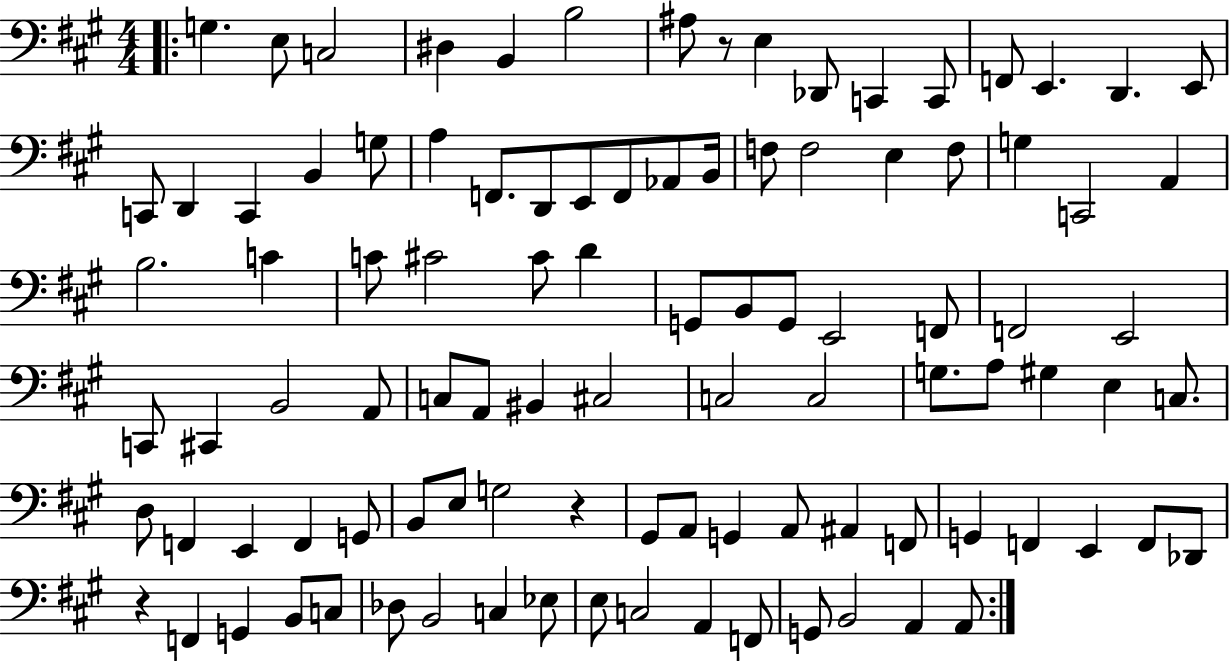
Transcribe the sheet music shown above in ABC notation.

X:1
T:
M:4/4
L:1/8
K:A clef=bass
|: =G,3 E, =C,4 | ^D,2 B,,2 B,4 | ^A, z E,2 _D,, =C,,2 =C,, | =F,, E,,3 D,,3 E,, |
=C,, D,,2 =C,,2 B,,2 =G, | A,2 =F,,3/2 D,, E,, =F,, _A,, B,,/2 | =F, =F,4 E,2 =F, | =G,2 =C,,4 A,,2 |
B,6 =C2 | =C ^C4 ^C D2 | =G,, B,, =G,, E,,4 =F,, | =F,,4 E,,4 |
=C,, ^C,,2 B,,4 A,, | =C, A,, ^B,,2 ^C,4 | =C,4 =C,4 | =G,3/2 A, ^G,2 E,2 =C,3/2 |
D, =F,,2 E,,2 =F,,2 =G,, | B,, E, =G,4 z2 | G,, A,, =G,,2 A,, ^A,,2 =F,, | =G,,2 =F,,2 E,,2 =F,, _D,, |
z2 =F,,2 =G,,2 B,, =C, | _D, B,,4 =C,2 _E, | E, =C,4 A,,2 =F,, | =G,, B,,4 A,,2 A,, :|